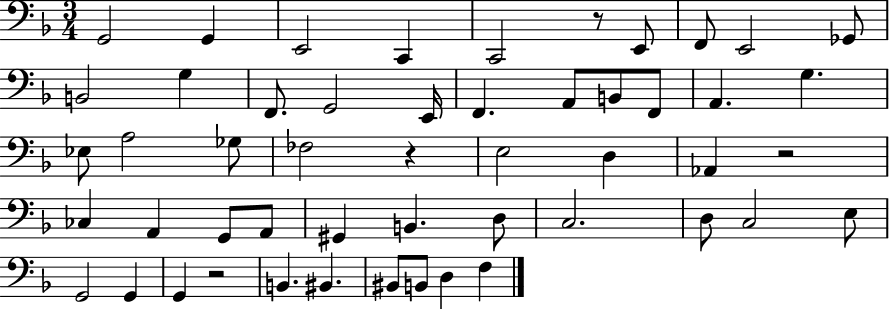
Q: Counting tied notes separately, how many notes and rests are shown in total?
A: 51